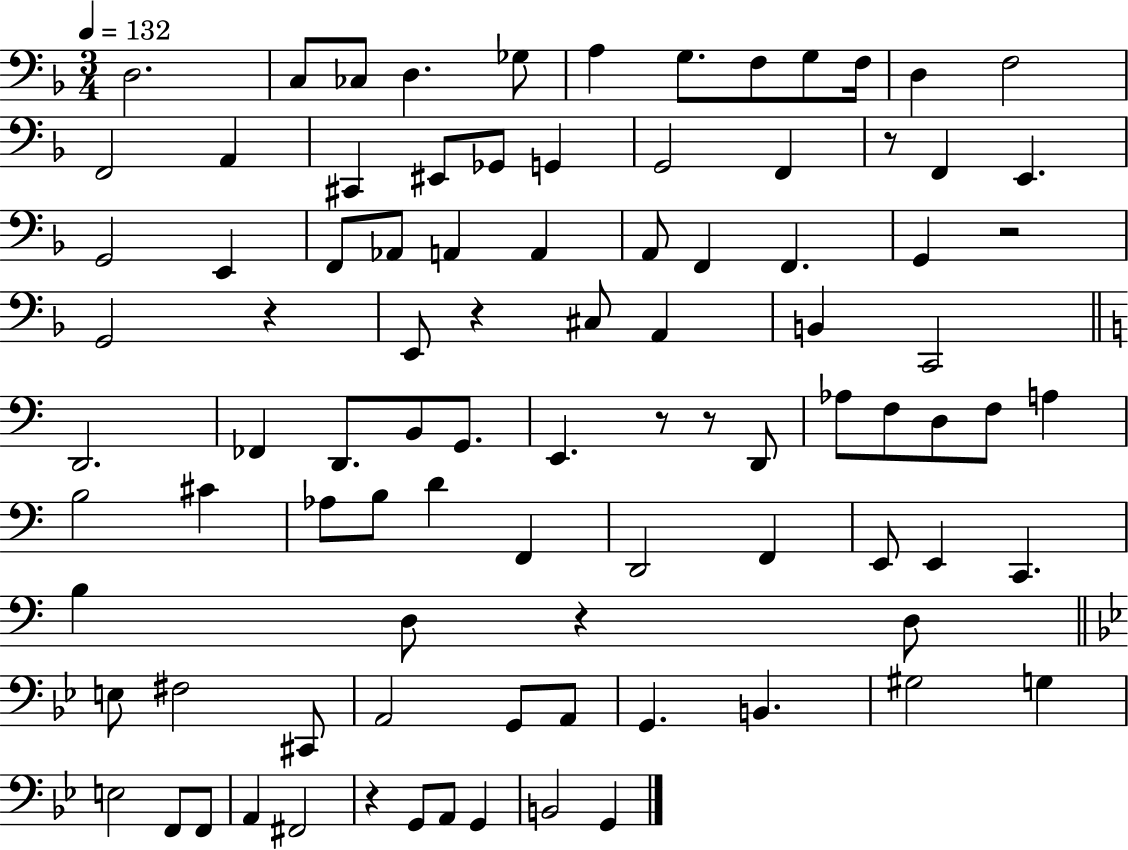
{
  \clef bass
  \numericTimeSignature
  \time 3/4
  \key f \major
  \tempo 4 = 132
  d2. | c8 ces8 d4. ges8 | a4 g8. f8 g8 f16 | d4 f2 | \break f,2 a,4 | cis,4 eis,8 ges,8 g,4 | g,2 f,4 | r8 f,4 e,4. | \break g,2 e,4 | f,8 aes,8 a,4 a,4 | a,8 f,4 f,4. | g,4 r2 | \break g,2 r4 | e,8 r4 cis8 a,4 | b,4 c,2 | \bar "||" \break \key c \major d,2. | fes,4 d,8. b,8 g,8. | e,4. r8 r8 d,8 | aes8 f8 d8 f8 a4 | \break b2 cis'4 | aes8 b8 d'4 f,4 | d,2 f,4 | e,8 e,4 c,4. | \break b4 d8 r4 d8 | \bar "||" \break \key bes \major e8 fis2 cis,8 | a,2 g,8 a,8 | g,4. b,4. | gis2 g4 | \break e2 f,8 f,8 | a,4 fis,2 | r4 g,8 a,8 g,4 | b,2 g,4 | \break \bar "|."
}